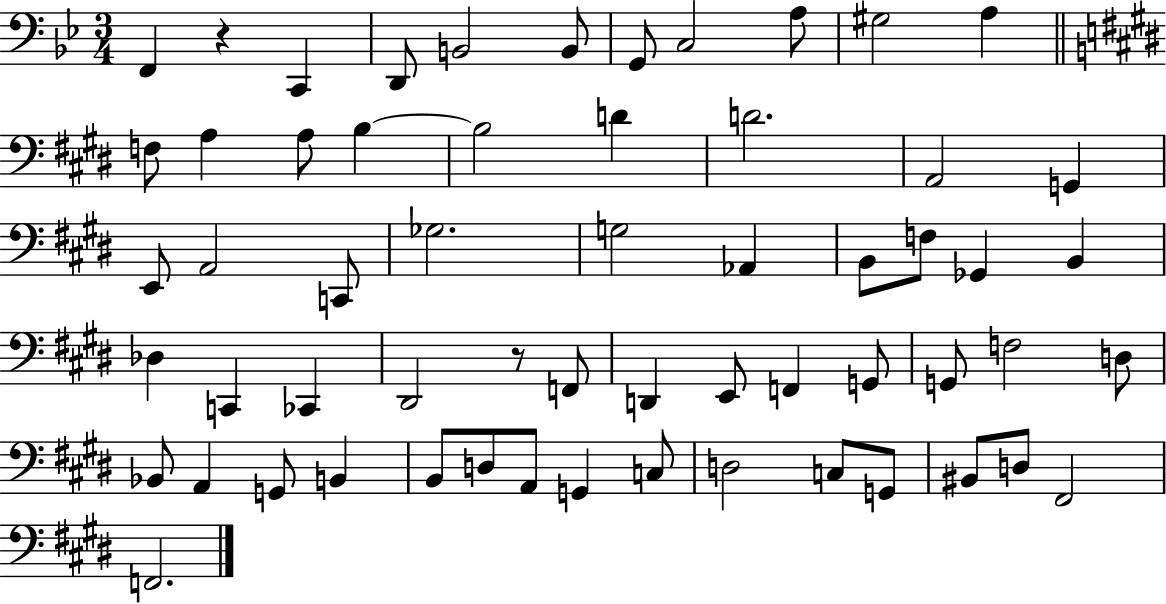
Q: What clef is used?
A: bass